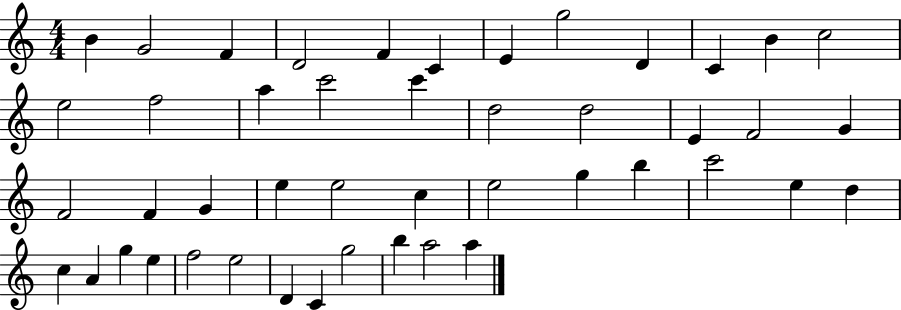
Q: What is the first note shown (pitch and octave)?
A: B4